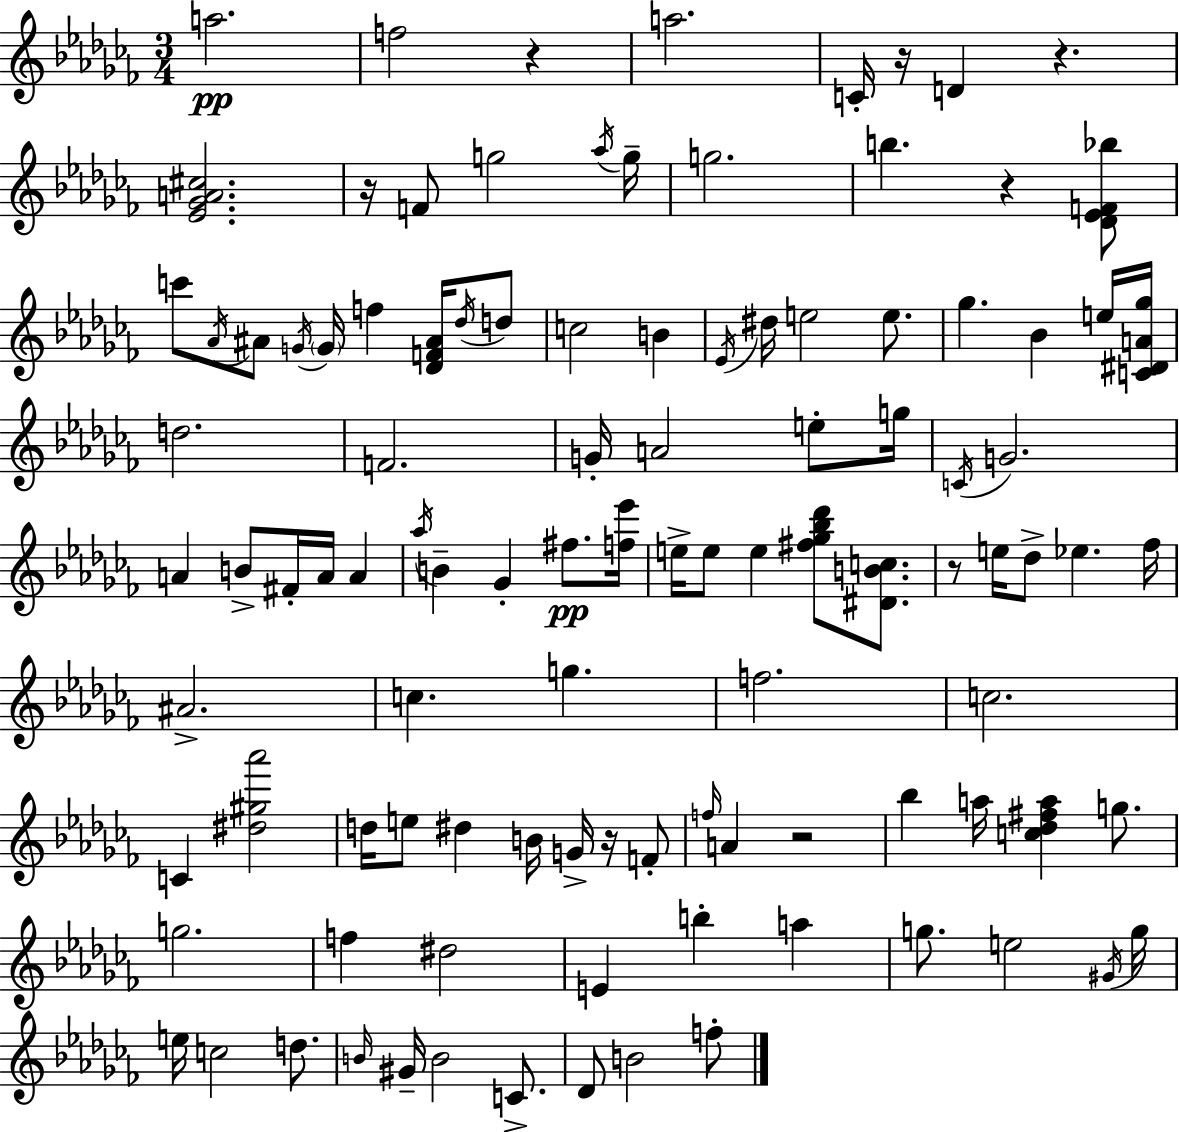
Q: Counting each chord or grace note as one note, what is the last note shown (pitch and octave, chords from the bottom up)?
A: F5